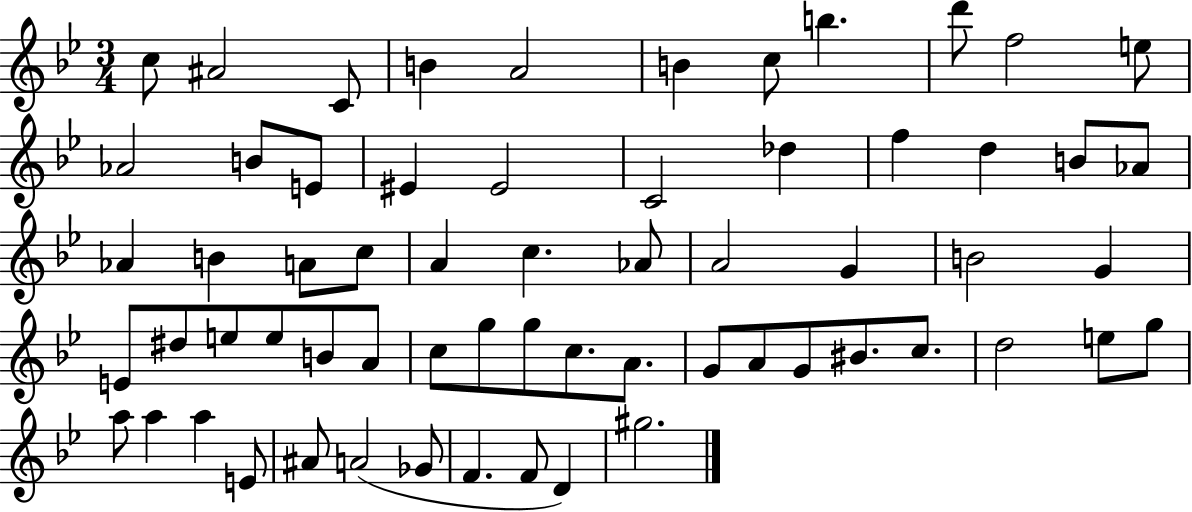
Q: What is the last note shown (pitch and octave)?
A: G#5